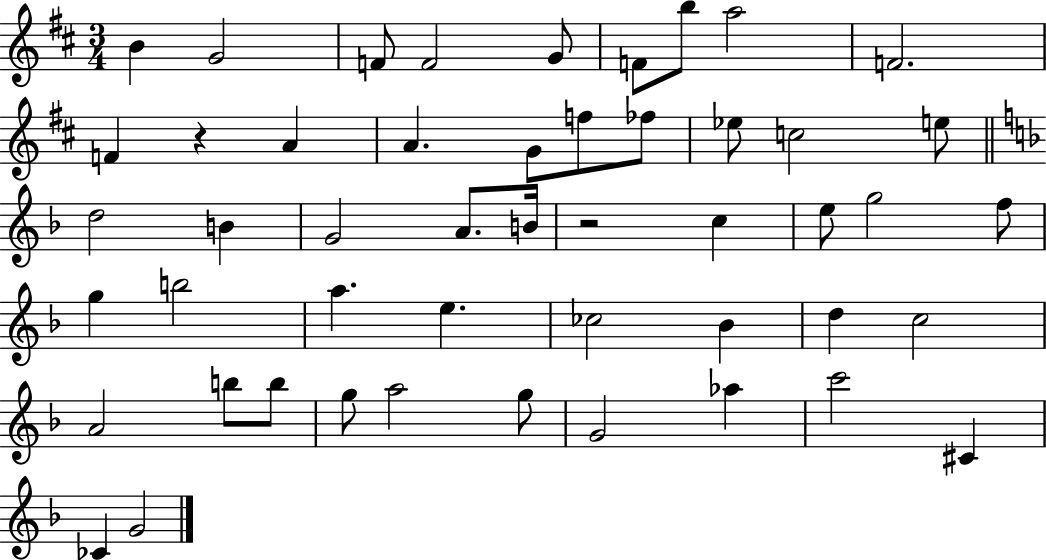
X:1
T:
M:3/4
L:1/8
K:D
B2 G4 | =F =F4 G | =F b a4 | =F6 |
=F2 z2 A2 | A3 G =f _f | _e =c4 =e ||
K:F
d4 =B2 | G4 A3/2 =B/2 | z4 c2 | e g4 f |
g2 =b4 | a3 e3 | _c4 B2 | d2 c4 |
A4 =b =b | g a4 g | G4 _a2 | c'4 ^C2 |
_C2 G4 |]